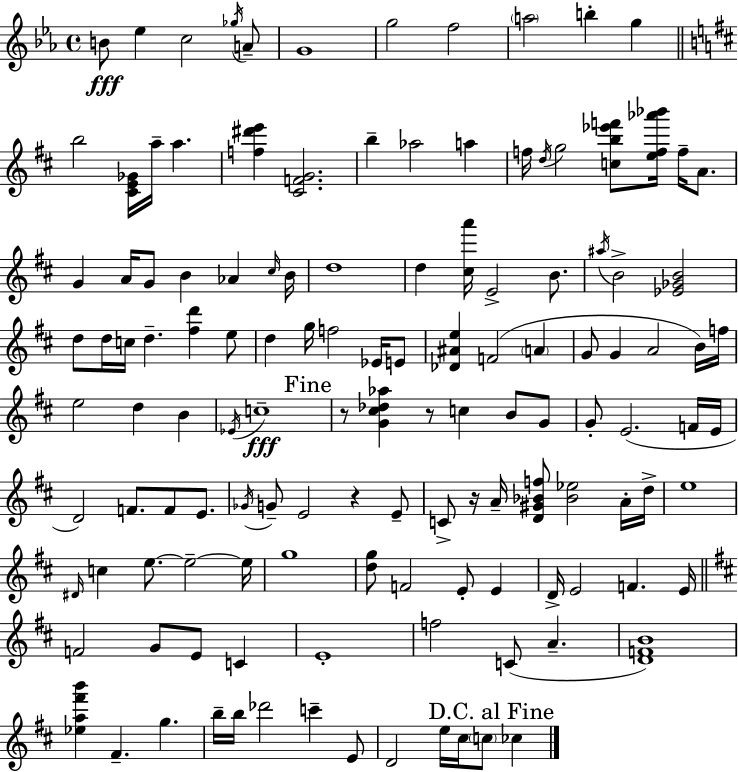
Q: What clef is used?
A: treble